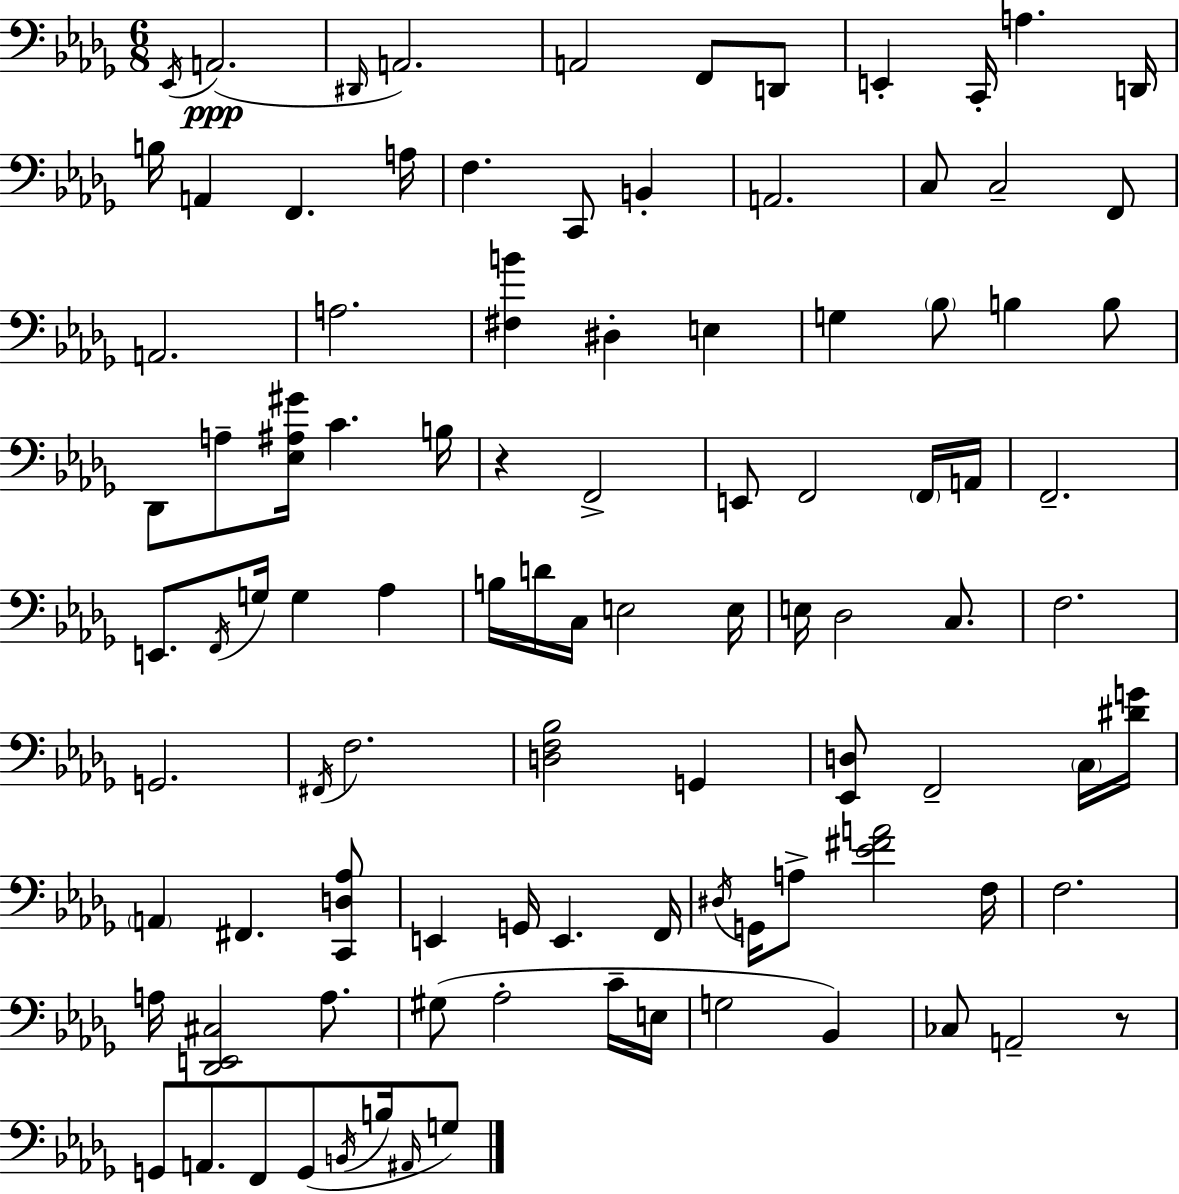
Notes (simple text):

{Eb2/s} A2/h. {D#2/s} A2/h. A2/h F2/e D2/e E2/q C2/s A3/q. D2/s B3/s A2/q F2/q. A3/s F3/q. C2/e B2/q A2/h. C3/e C3/h F2/e A2/h. A3/h. [F#3,B4]/q D#3/q E3/q G3/q Bb3/e B3/q B3/e Db2/e A3/e [Eb3,A#3,G#4]/s C4/q. B3/s R/q F2/h E2/e F2/h F2/s A2/s F2/h. E2/e. {F2/s} G3/s G3/q Ab3/q B3/s D4/s C3/s E3/h E3/s E3/s Db3/h C3/e. F3/h. G2/h. {F#2/s} F3/h. [D3,F3,Bb3]/h G2/q [Eb2,D3]/e F2/h C3/s [D#4,G4]/s A2/q F#2/q. [C2,D3,Ab3]/e E2/q G2/s E2/q. F2/s {D#3/s} G2/s A3/e [Eb4,F#4,A4]/h F3/s F3/h. A3/s [Db2,E2,C#3]/h A3/e. G#3/e Ab3/h C4/s E3/s G3/h Bb2/q Cb3/e A2/h R/e G2/e A2/e. F2/e G2/e {B2/s} B3/s {A#2/s} G3/e